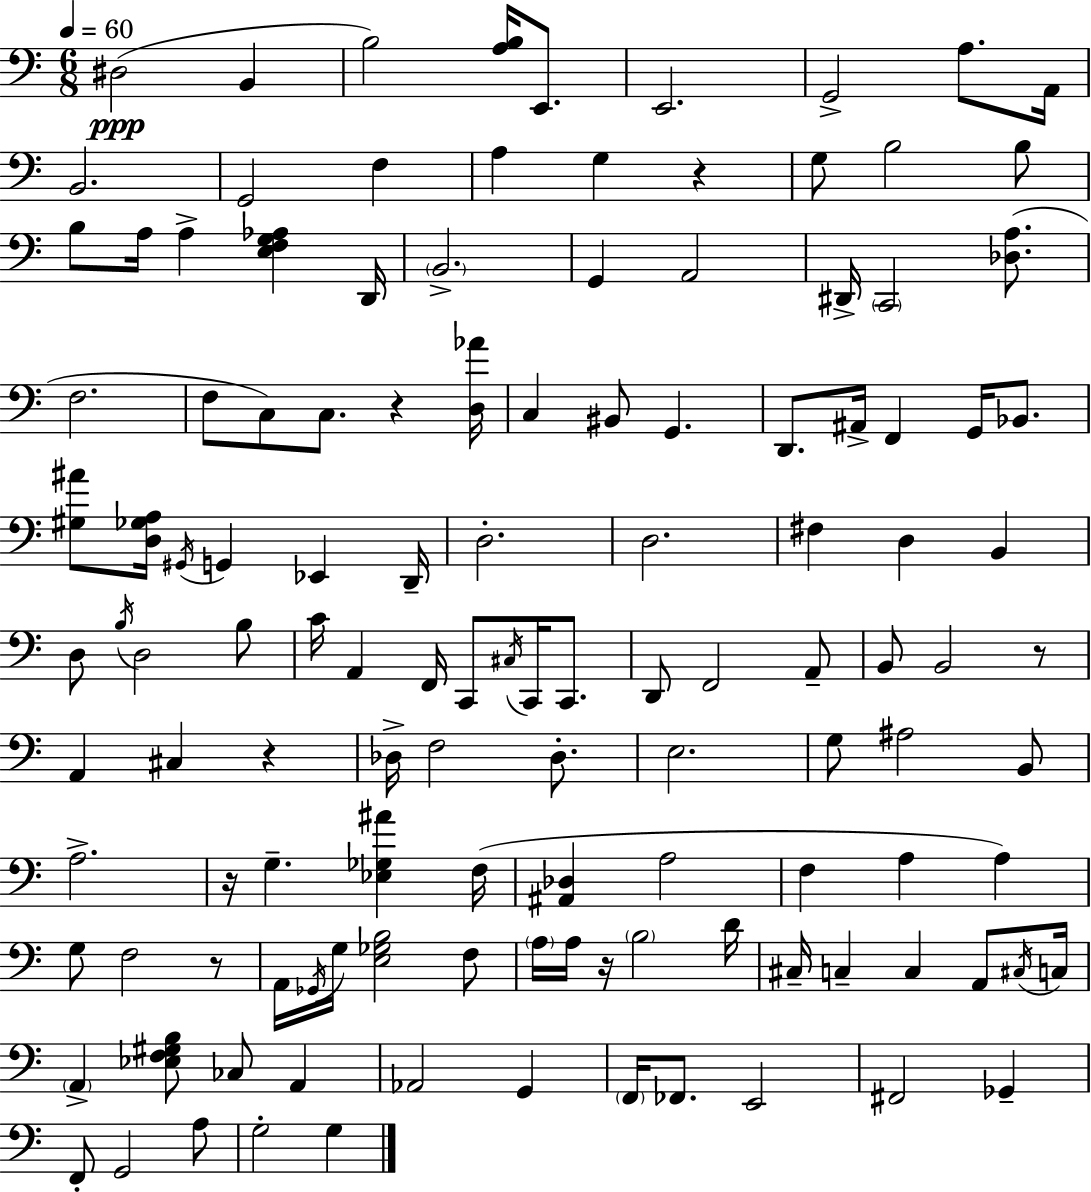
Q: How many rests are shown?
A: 7